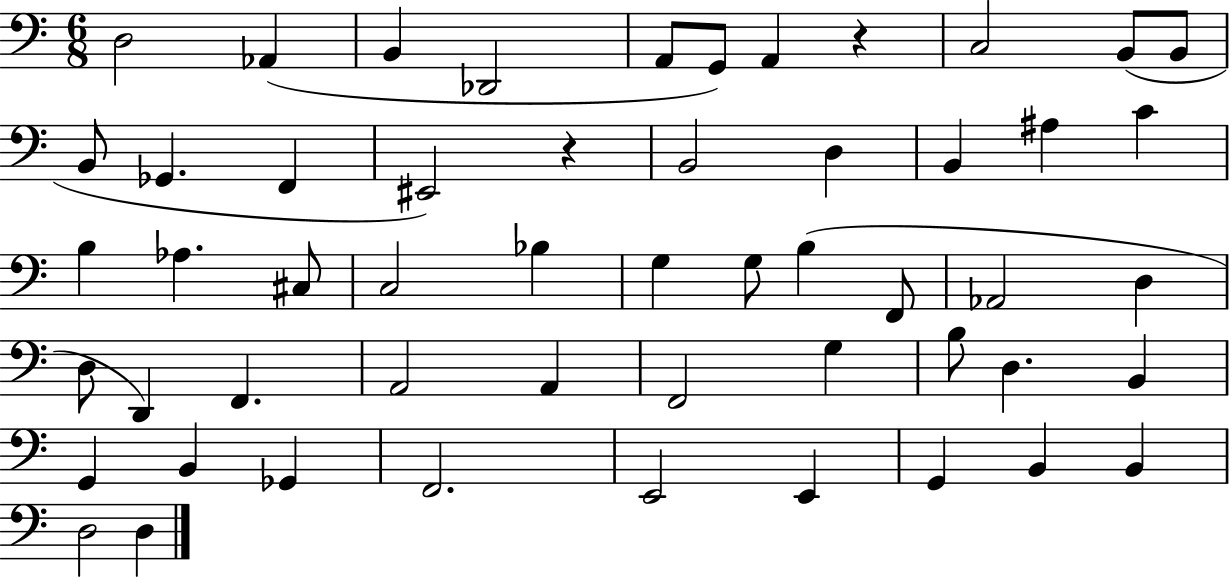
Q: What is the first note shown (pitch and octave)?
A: D3